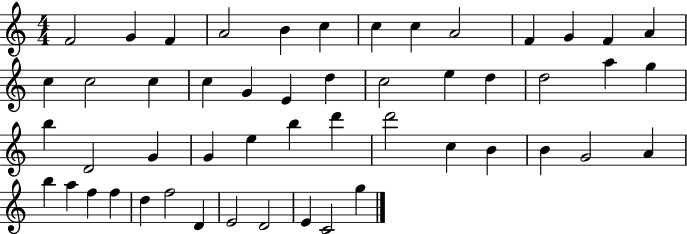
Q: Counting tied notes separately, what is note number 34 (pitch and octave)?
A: D6